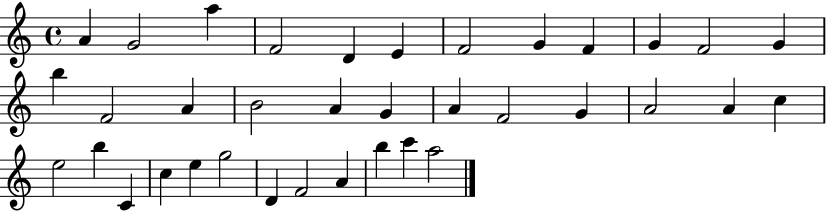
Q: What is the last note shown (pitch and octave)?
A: A5